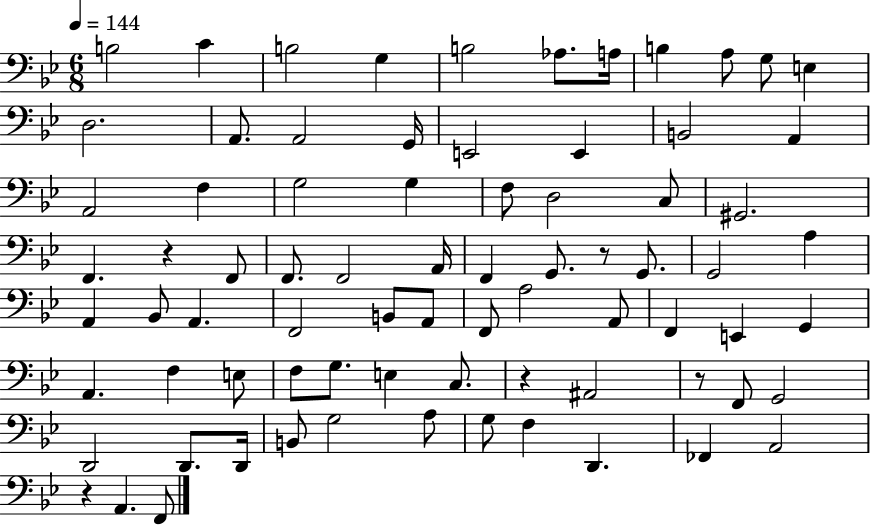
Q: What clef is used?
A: bass